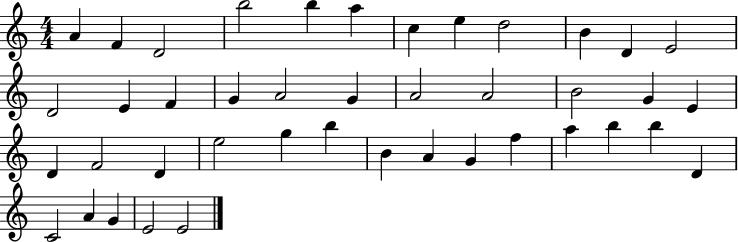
A4/q F4/q D4/h B5/h B5/q A5/q C5/q E5/q D5/h B4/q D4/q E4/h D4/h E4/q F4/q G4/q A4/h G4/q A4/h A4/h B4/h G4/q E4/q D4/q F4/h D4/q E5/h G5/q B5/q B4/q A4/q G4/q F5/q A5/q B5/q B5/q D4/q C4/h A4/q G4/q E4/h E4/h